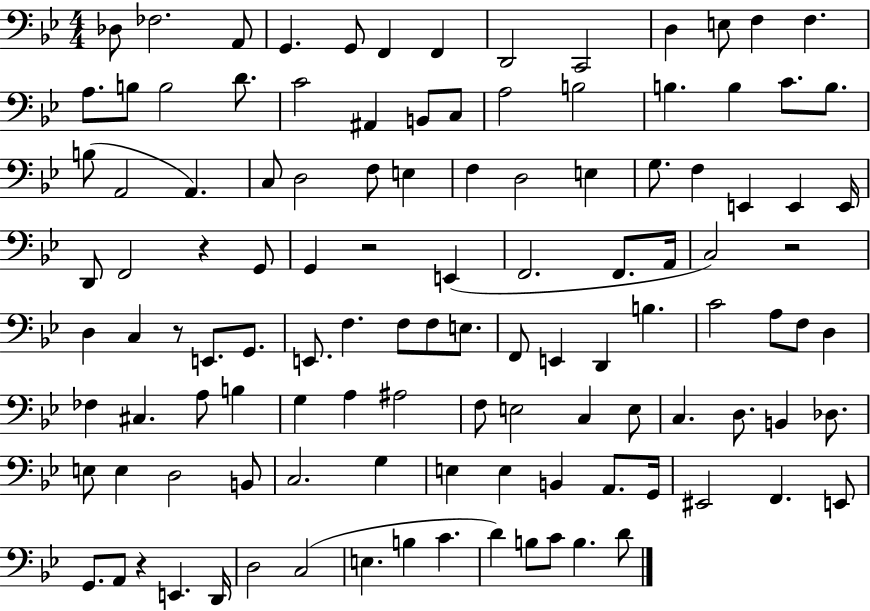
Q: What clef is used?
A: bass